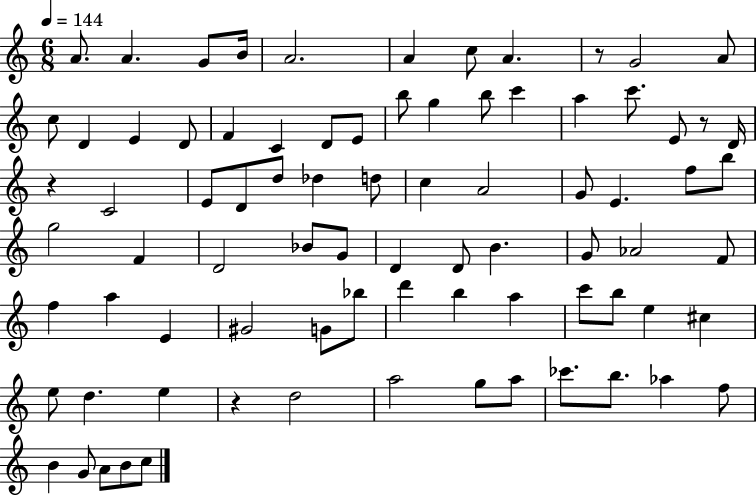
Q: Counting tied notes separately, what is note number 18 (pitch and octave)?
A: E4